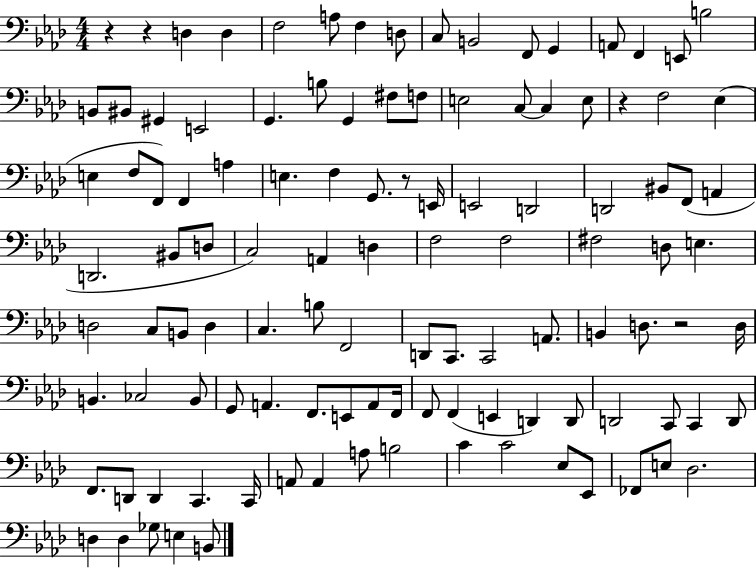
{
  \clef bass
  \numericTimeSignature
  \time 4/4
  \key aes \major
  r4 r4 d4 d4 | f2 a8 f4 d8 | c8 b,2 f,8 g,4 | a,8 f,4 e,8 b2 | \break b,8 bis,8 gis,4 e,2 | g,4. b8 g,4 fis8 f8 | e2 c8~ c4 e8 | r4 f2 ees4( | \break e4 f8 f,8) f,4 a4 | e4. f4 g,8. r8 e,16 | e,2 d,2 | d,2 bis,8 f,8( a,4 | \break d,2. bis,8 d8 | c2) a,4 d4 | f2 f2 | fis2 d8 e4. | \break d2 c8 b,8 d4 | c4. b8 f,2 | d,8 c,8. c,2 a,8. | b,4 d8. r2 d16 | \break b,4. ces2 b,8 | g,8 a,4. f,8. e,8 a,8 f,16 | f,8 f,4( e,4 d,4) d,8 | d,2 c,8 c,4 d,8 | \break f,8. d,8 d,4 c,4. c,16 | a,8 a,4 a8 b2 | c'4 c'2 ees8 ees,8 | fes,8 e8 des2. | \break d4 d4 ges8 e4 b,8 | \bar "|."
}